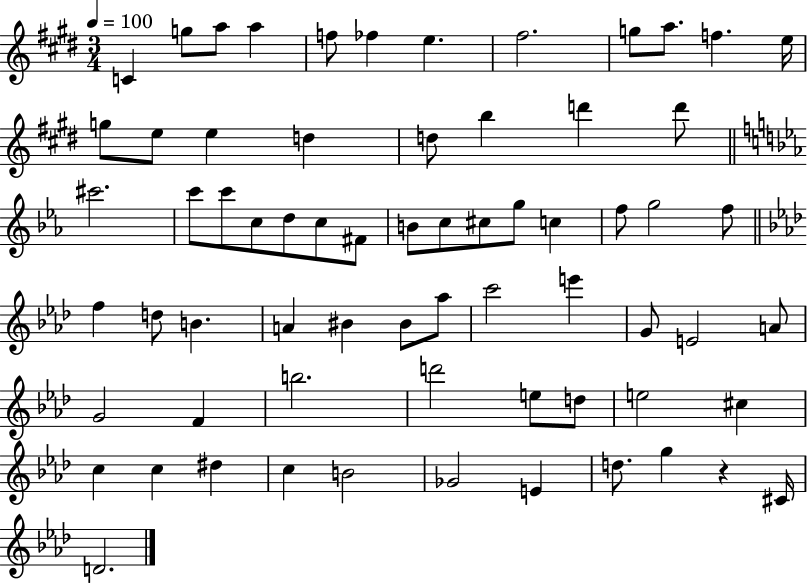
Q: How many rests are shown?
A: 1